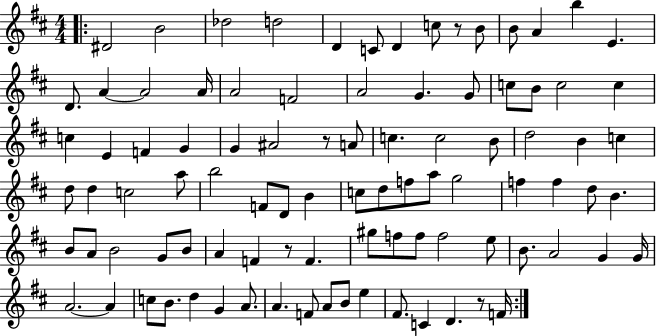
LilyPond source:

{
  \clef treble
  \numericTimeSignature
  \time 4/4
  \key d \major
  \repeat volta 2 { \bar ".|:" dis'2 b'2 | des''2 d''2 | d'4 c'8 d'4 c''8 r8 b'8 | b'8 a'4 b''4 e'4. | \break d'8. a'4~ a'2 a'16 | a'2 f'2 | a'2 g'4. g'8 | c''8 b'8 c''2 c''4 | \break c''4 e'4 f'4 g'4 | g'4 ais'2 r8 a'8 | c''4. c''2 b'8 | d''2 b'4 c''4 | \break d''8 d''4 c''2 a''8 | b''2 f'8 d'8 b'4 | c''8 d''8 f''8 a''8 g''2 | f''4 f''4 d''8 b'4. | \break b'8 a'8 b'2 g'8 b'8 | a'4 f'4 r8 f'4. | gis''8 f''8 f''8 f''2 e''8 | b'8. a'2 g'4 g'16 | \break a'2.~ a'4 | c''8 b'8. d''4 g'4 a'8. | a'4. f'8 a'8 b'8 e''4 | fis'8. c'4 d'4. r8 f'16 | \break }
}